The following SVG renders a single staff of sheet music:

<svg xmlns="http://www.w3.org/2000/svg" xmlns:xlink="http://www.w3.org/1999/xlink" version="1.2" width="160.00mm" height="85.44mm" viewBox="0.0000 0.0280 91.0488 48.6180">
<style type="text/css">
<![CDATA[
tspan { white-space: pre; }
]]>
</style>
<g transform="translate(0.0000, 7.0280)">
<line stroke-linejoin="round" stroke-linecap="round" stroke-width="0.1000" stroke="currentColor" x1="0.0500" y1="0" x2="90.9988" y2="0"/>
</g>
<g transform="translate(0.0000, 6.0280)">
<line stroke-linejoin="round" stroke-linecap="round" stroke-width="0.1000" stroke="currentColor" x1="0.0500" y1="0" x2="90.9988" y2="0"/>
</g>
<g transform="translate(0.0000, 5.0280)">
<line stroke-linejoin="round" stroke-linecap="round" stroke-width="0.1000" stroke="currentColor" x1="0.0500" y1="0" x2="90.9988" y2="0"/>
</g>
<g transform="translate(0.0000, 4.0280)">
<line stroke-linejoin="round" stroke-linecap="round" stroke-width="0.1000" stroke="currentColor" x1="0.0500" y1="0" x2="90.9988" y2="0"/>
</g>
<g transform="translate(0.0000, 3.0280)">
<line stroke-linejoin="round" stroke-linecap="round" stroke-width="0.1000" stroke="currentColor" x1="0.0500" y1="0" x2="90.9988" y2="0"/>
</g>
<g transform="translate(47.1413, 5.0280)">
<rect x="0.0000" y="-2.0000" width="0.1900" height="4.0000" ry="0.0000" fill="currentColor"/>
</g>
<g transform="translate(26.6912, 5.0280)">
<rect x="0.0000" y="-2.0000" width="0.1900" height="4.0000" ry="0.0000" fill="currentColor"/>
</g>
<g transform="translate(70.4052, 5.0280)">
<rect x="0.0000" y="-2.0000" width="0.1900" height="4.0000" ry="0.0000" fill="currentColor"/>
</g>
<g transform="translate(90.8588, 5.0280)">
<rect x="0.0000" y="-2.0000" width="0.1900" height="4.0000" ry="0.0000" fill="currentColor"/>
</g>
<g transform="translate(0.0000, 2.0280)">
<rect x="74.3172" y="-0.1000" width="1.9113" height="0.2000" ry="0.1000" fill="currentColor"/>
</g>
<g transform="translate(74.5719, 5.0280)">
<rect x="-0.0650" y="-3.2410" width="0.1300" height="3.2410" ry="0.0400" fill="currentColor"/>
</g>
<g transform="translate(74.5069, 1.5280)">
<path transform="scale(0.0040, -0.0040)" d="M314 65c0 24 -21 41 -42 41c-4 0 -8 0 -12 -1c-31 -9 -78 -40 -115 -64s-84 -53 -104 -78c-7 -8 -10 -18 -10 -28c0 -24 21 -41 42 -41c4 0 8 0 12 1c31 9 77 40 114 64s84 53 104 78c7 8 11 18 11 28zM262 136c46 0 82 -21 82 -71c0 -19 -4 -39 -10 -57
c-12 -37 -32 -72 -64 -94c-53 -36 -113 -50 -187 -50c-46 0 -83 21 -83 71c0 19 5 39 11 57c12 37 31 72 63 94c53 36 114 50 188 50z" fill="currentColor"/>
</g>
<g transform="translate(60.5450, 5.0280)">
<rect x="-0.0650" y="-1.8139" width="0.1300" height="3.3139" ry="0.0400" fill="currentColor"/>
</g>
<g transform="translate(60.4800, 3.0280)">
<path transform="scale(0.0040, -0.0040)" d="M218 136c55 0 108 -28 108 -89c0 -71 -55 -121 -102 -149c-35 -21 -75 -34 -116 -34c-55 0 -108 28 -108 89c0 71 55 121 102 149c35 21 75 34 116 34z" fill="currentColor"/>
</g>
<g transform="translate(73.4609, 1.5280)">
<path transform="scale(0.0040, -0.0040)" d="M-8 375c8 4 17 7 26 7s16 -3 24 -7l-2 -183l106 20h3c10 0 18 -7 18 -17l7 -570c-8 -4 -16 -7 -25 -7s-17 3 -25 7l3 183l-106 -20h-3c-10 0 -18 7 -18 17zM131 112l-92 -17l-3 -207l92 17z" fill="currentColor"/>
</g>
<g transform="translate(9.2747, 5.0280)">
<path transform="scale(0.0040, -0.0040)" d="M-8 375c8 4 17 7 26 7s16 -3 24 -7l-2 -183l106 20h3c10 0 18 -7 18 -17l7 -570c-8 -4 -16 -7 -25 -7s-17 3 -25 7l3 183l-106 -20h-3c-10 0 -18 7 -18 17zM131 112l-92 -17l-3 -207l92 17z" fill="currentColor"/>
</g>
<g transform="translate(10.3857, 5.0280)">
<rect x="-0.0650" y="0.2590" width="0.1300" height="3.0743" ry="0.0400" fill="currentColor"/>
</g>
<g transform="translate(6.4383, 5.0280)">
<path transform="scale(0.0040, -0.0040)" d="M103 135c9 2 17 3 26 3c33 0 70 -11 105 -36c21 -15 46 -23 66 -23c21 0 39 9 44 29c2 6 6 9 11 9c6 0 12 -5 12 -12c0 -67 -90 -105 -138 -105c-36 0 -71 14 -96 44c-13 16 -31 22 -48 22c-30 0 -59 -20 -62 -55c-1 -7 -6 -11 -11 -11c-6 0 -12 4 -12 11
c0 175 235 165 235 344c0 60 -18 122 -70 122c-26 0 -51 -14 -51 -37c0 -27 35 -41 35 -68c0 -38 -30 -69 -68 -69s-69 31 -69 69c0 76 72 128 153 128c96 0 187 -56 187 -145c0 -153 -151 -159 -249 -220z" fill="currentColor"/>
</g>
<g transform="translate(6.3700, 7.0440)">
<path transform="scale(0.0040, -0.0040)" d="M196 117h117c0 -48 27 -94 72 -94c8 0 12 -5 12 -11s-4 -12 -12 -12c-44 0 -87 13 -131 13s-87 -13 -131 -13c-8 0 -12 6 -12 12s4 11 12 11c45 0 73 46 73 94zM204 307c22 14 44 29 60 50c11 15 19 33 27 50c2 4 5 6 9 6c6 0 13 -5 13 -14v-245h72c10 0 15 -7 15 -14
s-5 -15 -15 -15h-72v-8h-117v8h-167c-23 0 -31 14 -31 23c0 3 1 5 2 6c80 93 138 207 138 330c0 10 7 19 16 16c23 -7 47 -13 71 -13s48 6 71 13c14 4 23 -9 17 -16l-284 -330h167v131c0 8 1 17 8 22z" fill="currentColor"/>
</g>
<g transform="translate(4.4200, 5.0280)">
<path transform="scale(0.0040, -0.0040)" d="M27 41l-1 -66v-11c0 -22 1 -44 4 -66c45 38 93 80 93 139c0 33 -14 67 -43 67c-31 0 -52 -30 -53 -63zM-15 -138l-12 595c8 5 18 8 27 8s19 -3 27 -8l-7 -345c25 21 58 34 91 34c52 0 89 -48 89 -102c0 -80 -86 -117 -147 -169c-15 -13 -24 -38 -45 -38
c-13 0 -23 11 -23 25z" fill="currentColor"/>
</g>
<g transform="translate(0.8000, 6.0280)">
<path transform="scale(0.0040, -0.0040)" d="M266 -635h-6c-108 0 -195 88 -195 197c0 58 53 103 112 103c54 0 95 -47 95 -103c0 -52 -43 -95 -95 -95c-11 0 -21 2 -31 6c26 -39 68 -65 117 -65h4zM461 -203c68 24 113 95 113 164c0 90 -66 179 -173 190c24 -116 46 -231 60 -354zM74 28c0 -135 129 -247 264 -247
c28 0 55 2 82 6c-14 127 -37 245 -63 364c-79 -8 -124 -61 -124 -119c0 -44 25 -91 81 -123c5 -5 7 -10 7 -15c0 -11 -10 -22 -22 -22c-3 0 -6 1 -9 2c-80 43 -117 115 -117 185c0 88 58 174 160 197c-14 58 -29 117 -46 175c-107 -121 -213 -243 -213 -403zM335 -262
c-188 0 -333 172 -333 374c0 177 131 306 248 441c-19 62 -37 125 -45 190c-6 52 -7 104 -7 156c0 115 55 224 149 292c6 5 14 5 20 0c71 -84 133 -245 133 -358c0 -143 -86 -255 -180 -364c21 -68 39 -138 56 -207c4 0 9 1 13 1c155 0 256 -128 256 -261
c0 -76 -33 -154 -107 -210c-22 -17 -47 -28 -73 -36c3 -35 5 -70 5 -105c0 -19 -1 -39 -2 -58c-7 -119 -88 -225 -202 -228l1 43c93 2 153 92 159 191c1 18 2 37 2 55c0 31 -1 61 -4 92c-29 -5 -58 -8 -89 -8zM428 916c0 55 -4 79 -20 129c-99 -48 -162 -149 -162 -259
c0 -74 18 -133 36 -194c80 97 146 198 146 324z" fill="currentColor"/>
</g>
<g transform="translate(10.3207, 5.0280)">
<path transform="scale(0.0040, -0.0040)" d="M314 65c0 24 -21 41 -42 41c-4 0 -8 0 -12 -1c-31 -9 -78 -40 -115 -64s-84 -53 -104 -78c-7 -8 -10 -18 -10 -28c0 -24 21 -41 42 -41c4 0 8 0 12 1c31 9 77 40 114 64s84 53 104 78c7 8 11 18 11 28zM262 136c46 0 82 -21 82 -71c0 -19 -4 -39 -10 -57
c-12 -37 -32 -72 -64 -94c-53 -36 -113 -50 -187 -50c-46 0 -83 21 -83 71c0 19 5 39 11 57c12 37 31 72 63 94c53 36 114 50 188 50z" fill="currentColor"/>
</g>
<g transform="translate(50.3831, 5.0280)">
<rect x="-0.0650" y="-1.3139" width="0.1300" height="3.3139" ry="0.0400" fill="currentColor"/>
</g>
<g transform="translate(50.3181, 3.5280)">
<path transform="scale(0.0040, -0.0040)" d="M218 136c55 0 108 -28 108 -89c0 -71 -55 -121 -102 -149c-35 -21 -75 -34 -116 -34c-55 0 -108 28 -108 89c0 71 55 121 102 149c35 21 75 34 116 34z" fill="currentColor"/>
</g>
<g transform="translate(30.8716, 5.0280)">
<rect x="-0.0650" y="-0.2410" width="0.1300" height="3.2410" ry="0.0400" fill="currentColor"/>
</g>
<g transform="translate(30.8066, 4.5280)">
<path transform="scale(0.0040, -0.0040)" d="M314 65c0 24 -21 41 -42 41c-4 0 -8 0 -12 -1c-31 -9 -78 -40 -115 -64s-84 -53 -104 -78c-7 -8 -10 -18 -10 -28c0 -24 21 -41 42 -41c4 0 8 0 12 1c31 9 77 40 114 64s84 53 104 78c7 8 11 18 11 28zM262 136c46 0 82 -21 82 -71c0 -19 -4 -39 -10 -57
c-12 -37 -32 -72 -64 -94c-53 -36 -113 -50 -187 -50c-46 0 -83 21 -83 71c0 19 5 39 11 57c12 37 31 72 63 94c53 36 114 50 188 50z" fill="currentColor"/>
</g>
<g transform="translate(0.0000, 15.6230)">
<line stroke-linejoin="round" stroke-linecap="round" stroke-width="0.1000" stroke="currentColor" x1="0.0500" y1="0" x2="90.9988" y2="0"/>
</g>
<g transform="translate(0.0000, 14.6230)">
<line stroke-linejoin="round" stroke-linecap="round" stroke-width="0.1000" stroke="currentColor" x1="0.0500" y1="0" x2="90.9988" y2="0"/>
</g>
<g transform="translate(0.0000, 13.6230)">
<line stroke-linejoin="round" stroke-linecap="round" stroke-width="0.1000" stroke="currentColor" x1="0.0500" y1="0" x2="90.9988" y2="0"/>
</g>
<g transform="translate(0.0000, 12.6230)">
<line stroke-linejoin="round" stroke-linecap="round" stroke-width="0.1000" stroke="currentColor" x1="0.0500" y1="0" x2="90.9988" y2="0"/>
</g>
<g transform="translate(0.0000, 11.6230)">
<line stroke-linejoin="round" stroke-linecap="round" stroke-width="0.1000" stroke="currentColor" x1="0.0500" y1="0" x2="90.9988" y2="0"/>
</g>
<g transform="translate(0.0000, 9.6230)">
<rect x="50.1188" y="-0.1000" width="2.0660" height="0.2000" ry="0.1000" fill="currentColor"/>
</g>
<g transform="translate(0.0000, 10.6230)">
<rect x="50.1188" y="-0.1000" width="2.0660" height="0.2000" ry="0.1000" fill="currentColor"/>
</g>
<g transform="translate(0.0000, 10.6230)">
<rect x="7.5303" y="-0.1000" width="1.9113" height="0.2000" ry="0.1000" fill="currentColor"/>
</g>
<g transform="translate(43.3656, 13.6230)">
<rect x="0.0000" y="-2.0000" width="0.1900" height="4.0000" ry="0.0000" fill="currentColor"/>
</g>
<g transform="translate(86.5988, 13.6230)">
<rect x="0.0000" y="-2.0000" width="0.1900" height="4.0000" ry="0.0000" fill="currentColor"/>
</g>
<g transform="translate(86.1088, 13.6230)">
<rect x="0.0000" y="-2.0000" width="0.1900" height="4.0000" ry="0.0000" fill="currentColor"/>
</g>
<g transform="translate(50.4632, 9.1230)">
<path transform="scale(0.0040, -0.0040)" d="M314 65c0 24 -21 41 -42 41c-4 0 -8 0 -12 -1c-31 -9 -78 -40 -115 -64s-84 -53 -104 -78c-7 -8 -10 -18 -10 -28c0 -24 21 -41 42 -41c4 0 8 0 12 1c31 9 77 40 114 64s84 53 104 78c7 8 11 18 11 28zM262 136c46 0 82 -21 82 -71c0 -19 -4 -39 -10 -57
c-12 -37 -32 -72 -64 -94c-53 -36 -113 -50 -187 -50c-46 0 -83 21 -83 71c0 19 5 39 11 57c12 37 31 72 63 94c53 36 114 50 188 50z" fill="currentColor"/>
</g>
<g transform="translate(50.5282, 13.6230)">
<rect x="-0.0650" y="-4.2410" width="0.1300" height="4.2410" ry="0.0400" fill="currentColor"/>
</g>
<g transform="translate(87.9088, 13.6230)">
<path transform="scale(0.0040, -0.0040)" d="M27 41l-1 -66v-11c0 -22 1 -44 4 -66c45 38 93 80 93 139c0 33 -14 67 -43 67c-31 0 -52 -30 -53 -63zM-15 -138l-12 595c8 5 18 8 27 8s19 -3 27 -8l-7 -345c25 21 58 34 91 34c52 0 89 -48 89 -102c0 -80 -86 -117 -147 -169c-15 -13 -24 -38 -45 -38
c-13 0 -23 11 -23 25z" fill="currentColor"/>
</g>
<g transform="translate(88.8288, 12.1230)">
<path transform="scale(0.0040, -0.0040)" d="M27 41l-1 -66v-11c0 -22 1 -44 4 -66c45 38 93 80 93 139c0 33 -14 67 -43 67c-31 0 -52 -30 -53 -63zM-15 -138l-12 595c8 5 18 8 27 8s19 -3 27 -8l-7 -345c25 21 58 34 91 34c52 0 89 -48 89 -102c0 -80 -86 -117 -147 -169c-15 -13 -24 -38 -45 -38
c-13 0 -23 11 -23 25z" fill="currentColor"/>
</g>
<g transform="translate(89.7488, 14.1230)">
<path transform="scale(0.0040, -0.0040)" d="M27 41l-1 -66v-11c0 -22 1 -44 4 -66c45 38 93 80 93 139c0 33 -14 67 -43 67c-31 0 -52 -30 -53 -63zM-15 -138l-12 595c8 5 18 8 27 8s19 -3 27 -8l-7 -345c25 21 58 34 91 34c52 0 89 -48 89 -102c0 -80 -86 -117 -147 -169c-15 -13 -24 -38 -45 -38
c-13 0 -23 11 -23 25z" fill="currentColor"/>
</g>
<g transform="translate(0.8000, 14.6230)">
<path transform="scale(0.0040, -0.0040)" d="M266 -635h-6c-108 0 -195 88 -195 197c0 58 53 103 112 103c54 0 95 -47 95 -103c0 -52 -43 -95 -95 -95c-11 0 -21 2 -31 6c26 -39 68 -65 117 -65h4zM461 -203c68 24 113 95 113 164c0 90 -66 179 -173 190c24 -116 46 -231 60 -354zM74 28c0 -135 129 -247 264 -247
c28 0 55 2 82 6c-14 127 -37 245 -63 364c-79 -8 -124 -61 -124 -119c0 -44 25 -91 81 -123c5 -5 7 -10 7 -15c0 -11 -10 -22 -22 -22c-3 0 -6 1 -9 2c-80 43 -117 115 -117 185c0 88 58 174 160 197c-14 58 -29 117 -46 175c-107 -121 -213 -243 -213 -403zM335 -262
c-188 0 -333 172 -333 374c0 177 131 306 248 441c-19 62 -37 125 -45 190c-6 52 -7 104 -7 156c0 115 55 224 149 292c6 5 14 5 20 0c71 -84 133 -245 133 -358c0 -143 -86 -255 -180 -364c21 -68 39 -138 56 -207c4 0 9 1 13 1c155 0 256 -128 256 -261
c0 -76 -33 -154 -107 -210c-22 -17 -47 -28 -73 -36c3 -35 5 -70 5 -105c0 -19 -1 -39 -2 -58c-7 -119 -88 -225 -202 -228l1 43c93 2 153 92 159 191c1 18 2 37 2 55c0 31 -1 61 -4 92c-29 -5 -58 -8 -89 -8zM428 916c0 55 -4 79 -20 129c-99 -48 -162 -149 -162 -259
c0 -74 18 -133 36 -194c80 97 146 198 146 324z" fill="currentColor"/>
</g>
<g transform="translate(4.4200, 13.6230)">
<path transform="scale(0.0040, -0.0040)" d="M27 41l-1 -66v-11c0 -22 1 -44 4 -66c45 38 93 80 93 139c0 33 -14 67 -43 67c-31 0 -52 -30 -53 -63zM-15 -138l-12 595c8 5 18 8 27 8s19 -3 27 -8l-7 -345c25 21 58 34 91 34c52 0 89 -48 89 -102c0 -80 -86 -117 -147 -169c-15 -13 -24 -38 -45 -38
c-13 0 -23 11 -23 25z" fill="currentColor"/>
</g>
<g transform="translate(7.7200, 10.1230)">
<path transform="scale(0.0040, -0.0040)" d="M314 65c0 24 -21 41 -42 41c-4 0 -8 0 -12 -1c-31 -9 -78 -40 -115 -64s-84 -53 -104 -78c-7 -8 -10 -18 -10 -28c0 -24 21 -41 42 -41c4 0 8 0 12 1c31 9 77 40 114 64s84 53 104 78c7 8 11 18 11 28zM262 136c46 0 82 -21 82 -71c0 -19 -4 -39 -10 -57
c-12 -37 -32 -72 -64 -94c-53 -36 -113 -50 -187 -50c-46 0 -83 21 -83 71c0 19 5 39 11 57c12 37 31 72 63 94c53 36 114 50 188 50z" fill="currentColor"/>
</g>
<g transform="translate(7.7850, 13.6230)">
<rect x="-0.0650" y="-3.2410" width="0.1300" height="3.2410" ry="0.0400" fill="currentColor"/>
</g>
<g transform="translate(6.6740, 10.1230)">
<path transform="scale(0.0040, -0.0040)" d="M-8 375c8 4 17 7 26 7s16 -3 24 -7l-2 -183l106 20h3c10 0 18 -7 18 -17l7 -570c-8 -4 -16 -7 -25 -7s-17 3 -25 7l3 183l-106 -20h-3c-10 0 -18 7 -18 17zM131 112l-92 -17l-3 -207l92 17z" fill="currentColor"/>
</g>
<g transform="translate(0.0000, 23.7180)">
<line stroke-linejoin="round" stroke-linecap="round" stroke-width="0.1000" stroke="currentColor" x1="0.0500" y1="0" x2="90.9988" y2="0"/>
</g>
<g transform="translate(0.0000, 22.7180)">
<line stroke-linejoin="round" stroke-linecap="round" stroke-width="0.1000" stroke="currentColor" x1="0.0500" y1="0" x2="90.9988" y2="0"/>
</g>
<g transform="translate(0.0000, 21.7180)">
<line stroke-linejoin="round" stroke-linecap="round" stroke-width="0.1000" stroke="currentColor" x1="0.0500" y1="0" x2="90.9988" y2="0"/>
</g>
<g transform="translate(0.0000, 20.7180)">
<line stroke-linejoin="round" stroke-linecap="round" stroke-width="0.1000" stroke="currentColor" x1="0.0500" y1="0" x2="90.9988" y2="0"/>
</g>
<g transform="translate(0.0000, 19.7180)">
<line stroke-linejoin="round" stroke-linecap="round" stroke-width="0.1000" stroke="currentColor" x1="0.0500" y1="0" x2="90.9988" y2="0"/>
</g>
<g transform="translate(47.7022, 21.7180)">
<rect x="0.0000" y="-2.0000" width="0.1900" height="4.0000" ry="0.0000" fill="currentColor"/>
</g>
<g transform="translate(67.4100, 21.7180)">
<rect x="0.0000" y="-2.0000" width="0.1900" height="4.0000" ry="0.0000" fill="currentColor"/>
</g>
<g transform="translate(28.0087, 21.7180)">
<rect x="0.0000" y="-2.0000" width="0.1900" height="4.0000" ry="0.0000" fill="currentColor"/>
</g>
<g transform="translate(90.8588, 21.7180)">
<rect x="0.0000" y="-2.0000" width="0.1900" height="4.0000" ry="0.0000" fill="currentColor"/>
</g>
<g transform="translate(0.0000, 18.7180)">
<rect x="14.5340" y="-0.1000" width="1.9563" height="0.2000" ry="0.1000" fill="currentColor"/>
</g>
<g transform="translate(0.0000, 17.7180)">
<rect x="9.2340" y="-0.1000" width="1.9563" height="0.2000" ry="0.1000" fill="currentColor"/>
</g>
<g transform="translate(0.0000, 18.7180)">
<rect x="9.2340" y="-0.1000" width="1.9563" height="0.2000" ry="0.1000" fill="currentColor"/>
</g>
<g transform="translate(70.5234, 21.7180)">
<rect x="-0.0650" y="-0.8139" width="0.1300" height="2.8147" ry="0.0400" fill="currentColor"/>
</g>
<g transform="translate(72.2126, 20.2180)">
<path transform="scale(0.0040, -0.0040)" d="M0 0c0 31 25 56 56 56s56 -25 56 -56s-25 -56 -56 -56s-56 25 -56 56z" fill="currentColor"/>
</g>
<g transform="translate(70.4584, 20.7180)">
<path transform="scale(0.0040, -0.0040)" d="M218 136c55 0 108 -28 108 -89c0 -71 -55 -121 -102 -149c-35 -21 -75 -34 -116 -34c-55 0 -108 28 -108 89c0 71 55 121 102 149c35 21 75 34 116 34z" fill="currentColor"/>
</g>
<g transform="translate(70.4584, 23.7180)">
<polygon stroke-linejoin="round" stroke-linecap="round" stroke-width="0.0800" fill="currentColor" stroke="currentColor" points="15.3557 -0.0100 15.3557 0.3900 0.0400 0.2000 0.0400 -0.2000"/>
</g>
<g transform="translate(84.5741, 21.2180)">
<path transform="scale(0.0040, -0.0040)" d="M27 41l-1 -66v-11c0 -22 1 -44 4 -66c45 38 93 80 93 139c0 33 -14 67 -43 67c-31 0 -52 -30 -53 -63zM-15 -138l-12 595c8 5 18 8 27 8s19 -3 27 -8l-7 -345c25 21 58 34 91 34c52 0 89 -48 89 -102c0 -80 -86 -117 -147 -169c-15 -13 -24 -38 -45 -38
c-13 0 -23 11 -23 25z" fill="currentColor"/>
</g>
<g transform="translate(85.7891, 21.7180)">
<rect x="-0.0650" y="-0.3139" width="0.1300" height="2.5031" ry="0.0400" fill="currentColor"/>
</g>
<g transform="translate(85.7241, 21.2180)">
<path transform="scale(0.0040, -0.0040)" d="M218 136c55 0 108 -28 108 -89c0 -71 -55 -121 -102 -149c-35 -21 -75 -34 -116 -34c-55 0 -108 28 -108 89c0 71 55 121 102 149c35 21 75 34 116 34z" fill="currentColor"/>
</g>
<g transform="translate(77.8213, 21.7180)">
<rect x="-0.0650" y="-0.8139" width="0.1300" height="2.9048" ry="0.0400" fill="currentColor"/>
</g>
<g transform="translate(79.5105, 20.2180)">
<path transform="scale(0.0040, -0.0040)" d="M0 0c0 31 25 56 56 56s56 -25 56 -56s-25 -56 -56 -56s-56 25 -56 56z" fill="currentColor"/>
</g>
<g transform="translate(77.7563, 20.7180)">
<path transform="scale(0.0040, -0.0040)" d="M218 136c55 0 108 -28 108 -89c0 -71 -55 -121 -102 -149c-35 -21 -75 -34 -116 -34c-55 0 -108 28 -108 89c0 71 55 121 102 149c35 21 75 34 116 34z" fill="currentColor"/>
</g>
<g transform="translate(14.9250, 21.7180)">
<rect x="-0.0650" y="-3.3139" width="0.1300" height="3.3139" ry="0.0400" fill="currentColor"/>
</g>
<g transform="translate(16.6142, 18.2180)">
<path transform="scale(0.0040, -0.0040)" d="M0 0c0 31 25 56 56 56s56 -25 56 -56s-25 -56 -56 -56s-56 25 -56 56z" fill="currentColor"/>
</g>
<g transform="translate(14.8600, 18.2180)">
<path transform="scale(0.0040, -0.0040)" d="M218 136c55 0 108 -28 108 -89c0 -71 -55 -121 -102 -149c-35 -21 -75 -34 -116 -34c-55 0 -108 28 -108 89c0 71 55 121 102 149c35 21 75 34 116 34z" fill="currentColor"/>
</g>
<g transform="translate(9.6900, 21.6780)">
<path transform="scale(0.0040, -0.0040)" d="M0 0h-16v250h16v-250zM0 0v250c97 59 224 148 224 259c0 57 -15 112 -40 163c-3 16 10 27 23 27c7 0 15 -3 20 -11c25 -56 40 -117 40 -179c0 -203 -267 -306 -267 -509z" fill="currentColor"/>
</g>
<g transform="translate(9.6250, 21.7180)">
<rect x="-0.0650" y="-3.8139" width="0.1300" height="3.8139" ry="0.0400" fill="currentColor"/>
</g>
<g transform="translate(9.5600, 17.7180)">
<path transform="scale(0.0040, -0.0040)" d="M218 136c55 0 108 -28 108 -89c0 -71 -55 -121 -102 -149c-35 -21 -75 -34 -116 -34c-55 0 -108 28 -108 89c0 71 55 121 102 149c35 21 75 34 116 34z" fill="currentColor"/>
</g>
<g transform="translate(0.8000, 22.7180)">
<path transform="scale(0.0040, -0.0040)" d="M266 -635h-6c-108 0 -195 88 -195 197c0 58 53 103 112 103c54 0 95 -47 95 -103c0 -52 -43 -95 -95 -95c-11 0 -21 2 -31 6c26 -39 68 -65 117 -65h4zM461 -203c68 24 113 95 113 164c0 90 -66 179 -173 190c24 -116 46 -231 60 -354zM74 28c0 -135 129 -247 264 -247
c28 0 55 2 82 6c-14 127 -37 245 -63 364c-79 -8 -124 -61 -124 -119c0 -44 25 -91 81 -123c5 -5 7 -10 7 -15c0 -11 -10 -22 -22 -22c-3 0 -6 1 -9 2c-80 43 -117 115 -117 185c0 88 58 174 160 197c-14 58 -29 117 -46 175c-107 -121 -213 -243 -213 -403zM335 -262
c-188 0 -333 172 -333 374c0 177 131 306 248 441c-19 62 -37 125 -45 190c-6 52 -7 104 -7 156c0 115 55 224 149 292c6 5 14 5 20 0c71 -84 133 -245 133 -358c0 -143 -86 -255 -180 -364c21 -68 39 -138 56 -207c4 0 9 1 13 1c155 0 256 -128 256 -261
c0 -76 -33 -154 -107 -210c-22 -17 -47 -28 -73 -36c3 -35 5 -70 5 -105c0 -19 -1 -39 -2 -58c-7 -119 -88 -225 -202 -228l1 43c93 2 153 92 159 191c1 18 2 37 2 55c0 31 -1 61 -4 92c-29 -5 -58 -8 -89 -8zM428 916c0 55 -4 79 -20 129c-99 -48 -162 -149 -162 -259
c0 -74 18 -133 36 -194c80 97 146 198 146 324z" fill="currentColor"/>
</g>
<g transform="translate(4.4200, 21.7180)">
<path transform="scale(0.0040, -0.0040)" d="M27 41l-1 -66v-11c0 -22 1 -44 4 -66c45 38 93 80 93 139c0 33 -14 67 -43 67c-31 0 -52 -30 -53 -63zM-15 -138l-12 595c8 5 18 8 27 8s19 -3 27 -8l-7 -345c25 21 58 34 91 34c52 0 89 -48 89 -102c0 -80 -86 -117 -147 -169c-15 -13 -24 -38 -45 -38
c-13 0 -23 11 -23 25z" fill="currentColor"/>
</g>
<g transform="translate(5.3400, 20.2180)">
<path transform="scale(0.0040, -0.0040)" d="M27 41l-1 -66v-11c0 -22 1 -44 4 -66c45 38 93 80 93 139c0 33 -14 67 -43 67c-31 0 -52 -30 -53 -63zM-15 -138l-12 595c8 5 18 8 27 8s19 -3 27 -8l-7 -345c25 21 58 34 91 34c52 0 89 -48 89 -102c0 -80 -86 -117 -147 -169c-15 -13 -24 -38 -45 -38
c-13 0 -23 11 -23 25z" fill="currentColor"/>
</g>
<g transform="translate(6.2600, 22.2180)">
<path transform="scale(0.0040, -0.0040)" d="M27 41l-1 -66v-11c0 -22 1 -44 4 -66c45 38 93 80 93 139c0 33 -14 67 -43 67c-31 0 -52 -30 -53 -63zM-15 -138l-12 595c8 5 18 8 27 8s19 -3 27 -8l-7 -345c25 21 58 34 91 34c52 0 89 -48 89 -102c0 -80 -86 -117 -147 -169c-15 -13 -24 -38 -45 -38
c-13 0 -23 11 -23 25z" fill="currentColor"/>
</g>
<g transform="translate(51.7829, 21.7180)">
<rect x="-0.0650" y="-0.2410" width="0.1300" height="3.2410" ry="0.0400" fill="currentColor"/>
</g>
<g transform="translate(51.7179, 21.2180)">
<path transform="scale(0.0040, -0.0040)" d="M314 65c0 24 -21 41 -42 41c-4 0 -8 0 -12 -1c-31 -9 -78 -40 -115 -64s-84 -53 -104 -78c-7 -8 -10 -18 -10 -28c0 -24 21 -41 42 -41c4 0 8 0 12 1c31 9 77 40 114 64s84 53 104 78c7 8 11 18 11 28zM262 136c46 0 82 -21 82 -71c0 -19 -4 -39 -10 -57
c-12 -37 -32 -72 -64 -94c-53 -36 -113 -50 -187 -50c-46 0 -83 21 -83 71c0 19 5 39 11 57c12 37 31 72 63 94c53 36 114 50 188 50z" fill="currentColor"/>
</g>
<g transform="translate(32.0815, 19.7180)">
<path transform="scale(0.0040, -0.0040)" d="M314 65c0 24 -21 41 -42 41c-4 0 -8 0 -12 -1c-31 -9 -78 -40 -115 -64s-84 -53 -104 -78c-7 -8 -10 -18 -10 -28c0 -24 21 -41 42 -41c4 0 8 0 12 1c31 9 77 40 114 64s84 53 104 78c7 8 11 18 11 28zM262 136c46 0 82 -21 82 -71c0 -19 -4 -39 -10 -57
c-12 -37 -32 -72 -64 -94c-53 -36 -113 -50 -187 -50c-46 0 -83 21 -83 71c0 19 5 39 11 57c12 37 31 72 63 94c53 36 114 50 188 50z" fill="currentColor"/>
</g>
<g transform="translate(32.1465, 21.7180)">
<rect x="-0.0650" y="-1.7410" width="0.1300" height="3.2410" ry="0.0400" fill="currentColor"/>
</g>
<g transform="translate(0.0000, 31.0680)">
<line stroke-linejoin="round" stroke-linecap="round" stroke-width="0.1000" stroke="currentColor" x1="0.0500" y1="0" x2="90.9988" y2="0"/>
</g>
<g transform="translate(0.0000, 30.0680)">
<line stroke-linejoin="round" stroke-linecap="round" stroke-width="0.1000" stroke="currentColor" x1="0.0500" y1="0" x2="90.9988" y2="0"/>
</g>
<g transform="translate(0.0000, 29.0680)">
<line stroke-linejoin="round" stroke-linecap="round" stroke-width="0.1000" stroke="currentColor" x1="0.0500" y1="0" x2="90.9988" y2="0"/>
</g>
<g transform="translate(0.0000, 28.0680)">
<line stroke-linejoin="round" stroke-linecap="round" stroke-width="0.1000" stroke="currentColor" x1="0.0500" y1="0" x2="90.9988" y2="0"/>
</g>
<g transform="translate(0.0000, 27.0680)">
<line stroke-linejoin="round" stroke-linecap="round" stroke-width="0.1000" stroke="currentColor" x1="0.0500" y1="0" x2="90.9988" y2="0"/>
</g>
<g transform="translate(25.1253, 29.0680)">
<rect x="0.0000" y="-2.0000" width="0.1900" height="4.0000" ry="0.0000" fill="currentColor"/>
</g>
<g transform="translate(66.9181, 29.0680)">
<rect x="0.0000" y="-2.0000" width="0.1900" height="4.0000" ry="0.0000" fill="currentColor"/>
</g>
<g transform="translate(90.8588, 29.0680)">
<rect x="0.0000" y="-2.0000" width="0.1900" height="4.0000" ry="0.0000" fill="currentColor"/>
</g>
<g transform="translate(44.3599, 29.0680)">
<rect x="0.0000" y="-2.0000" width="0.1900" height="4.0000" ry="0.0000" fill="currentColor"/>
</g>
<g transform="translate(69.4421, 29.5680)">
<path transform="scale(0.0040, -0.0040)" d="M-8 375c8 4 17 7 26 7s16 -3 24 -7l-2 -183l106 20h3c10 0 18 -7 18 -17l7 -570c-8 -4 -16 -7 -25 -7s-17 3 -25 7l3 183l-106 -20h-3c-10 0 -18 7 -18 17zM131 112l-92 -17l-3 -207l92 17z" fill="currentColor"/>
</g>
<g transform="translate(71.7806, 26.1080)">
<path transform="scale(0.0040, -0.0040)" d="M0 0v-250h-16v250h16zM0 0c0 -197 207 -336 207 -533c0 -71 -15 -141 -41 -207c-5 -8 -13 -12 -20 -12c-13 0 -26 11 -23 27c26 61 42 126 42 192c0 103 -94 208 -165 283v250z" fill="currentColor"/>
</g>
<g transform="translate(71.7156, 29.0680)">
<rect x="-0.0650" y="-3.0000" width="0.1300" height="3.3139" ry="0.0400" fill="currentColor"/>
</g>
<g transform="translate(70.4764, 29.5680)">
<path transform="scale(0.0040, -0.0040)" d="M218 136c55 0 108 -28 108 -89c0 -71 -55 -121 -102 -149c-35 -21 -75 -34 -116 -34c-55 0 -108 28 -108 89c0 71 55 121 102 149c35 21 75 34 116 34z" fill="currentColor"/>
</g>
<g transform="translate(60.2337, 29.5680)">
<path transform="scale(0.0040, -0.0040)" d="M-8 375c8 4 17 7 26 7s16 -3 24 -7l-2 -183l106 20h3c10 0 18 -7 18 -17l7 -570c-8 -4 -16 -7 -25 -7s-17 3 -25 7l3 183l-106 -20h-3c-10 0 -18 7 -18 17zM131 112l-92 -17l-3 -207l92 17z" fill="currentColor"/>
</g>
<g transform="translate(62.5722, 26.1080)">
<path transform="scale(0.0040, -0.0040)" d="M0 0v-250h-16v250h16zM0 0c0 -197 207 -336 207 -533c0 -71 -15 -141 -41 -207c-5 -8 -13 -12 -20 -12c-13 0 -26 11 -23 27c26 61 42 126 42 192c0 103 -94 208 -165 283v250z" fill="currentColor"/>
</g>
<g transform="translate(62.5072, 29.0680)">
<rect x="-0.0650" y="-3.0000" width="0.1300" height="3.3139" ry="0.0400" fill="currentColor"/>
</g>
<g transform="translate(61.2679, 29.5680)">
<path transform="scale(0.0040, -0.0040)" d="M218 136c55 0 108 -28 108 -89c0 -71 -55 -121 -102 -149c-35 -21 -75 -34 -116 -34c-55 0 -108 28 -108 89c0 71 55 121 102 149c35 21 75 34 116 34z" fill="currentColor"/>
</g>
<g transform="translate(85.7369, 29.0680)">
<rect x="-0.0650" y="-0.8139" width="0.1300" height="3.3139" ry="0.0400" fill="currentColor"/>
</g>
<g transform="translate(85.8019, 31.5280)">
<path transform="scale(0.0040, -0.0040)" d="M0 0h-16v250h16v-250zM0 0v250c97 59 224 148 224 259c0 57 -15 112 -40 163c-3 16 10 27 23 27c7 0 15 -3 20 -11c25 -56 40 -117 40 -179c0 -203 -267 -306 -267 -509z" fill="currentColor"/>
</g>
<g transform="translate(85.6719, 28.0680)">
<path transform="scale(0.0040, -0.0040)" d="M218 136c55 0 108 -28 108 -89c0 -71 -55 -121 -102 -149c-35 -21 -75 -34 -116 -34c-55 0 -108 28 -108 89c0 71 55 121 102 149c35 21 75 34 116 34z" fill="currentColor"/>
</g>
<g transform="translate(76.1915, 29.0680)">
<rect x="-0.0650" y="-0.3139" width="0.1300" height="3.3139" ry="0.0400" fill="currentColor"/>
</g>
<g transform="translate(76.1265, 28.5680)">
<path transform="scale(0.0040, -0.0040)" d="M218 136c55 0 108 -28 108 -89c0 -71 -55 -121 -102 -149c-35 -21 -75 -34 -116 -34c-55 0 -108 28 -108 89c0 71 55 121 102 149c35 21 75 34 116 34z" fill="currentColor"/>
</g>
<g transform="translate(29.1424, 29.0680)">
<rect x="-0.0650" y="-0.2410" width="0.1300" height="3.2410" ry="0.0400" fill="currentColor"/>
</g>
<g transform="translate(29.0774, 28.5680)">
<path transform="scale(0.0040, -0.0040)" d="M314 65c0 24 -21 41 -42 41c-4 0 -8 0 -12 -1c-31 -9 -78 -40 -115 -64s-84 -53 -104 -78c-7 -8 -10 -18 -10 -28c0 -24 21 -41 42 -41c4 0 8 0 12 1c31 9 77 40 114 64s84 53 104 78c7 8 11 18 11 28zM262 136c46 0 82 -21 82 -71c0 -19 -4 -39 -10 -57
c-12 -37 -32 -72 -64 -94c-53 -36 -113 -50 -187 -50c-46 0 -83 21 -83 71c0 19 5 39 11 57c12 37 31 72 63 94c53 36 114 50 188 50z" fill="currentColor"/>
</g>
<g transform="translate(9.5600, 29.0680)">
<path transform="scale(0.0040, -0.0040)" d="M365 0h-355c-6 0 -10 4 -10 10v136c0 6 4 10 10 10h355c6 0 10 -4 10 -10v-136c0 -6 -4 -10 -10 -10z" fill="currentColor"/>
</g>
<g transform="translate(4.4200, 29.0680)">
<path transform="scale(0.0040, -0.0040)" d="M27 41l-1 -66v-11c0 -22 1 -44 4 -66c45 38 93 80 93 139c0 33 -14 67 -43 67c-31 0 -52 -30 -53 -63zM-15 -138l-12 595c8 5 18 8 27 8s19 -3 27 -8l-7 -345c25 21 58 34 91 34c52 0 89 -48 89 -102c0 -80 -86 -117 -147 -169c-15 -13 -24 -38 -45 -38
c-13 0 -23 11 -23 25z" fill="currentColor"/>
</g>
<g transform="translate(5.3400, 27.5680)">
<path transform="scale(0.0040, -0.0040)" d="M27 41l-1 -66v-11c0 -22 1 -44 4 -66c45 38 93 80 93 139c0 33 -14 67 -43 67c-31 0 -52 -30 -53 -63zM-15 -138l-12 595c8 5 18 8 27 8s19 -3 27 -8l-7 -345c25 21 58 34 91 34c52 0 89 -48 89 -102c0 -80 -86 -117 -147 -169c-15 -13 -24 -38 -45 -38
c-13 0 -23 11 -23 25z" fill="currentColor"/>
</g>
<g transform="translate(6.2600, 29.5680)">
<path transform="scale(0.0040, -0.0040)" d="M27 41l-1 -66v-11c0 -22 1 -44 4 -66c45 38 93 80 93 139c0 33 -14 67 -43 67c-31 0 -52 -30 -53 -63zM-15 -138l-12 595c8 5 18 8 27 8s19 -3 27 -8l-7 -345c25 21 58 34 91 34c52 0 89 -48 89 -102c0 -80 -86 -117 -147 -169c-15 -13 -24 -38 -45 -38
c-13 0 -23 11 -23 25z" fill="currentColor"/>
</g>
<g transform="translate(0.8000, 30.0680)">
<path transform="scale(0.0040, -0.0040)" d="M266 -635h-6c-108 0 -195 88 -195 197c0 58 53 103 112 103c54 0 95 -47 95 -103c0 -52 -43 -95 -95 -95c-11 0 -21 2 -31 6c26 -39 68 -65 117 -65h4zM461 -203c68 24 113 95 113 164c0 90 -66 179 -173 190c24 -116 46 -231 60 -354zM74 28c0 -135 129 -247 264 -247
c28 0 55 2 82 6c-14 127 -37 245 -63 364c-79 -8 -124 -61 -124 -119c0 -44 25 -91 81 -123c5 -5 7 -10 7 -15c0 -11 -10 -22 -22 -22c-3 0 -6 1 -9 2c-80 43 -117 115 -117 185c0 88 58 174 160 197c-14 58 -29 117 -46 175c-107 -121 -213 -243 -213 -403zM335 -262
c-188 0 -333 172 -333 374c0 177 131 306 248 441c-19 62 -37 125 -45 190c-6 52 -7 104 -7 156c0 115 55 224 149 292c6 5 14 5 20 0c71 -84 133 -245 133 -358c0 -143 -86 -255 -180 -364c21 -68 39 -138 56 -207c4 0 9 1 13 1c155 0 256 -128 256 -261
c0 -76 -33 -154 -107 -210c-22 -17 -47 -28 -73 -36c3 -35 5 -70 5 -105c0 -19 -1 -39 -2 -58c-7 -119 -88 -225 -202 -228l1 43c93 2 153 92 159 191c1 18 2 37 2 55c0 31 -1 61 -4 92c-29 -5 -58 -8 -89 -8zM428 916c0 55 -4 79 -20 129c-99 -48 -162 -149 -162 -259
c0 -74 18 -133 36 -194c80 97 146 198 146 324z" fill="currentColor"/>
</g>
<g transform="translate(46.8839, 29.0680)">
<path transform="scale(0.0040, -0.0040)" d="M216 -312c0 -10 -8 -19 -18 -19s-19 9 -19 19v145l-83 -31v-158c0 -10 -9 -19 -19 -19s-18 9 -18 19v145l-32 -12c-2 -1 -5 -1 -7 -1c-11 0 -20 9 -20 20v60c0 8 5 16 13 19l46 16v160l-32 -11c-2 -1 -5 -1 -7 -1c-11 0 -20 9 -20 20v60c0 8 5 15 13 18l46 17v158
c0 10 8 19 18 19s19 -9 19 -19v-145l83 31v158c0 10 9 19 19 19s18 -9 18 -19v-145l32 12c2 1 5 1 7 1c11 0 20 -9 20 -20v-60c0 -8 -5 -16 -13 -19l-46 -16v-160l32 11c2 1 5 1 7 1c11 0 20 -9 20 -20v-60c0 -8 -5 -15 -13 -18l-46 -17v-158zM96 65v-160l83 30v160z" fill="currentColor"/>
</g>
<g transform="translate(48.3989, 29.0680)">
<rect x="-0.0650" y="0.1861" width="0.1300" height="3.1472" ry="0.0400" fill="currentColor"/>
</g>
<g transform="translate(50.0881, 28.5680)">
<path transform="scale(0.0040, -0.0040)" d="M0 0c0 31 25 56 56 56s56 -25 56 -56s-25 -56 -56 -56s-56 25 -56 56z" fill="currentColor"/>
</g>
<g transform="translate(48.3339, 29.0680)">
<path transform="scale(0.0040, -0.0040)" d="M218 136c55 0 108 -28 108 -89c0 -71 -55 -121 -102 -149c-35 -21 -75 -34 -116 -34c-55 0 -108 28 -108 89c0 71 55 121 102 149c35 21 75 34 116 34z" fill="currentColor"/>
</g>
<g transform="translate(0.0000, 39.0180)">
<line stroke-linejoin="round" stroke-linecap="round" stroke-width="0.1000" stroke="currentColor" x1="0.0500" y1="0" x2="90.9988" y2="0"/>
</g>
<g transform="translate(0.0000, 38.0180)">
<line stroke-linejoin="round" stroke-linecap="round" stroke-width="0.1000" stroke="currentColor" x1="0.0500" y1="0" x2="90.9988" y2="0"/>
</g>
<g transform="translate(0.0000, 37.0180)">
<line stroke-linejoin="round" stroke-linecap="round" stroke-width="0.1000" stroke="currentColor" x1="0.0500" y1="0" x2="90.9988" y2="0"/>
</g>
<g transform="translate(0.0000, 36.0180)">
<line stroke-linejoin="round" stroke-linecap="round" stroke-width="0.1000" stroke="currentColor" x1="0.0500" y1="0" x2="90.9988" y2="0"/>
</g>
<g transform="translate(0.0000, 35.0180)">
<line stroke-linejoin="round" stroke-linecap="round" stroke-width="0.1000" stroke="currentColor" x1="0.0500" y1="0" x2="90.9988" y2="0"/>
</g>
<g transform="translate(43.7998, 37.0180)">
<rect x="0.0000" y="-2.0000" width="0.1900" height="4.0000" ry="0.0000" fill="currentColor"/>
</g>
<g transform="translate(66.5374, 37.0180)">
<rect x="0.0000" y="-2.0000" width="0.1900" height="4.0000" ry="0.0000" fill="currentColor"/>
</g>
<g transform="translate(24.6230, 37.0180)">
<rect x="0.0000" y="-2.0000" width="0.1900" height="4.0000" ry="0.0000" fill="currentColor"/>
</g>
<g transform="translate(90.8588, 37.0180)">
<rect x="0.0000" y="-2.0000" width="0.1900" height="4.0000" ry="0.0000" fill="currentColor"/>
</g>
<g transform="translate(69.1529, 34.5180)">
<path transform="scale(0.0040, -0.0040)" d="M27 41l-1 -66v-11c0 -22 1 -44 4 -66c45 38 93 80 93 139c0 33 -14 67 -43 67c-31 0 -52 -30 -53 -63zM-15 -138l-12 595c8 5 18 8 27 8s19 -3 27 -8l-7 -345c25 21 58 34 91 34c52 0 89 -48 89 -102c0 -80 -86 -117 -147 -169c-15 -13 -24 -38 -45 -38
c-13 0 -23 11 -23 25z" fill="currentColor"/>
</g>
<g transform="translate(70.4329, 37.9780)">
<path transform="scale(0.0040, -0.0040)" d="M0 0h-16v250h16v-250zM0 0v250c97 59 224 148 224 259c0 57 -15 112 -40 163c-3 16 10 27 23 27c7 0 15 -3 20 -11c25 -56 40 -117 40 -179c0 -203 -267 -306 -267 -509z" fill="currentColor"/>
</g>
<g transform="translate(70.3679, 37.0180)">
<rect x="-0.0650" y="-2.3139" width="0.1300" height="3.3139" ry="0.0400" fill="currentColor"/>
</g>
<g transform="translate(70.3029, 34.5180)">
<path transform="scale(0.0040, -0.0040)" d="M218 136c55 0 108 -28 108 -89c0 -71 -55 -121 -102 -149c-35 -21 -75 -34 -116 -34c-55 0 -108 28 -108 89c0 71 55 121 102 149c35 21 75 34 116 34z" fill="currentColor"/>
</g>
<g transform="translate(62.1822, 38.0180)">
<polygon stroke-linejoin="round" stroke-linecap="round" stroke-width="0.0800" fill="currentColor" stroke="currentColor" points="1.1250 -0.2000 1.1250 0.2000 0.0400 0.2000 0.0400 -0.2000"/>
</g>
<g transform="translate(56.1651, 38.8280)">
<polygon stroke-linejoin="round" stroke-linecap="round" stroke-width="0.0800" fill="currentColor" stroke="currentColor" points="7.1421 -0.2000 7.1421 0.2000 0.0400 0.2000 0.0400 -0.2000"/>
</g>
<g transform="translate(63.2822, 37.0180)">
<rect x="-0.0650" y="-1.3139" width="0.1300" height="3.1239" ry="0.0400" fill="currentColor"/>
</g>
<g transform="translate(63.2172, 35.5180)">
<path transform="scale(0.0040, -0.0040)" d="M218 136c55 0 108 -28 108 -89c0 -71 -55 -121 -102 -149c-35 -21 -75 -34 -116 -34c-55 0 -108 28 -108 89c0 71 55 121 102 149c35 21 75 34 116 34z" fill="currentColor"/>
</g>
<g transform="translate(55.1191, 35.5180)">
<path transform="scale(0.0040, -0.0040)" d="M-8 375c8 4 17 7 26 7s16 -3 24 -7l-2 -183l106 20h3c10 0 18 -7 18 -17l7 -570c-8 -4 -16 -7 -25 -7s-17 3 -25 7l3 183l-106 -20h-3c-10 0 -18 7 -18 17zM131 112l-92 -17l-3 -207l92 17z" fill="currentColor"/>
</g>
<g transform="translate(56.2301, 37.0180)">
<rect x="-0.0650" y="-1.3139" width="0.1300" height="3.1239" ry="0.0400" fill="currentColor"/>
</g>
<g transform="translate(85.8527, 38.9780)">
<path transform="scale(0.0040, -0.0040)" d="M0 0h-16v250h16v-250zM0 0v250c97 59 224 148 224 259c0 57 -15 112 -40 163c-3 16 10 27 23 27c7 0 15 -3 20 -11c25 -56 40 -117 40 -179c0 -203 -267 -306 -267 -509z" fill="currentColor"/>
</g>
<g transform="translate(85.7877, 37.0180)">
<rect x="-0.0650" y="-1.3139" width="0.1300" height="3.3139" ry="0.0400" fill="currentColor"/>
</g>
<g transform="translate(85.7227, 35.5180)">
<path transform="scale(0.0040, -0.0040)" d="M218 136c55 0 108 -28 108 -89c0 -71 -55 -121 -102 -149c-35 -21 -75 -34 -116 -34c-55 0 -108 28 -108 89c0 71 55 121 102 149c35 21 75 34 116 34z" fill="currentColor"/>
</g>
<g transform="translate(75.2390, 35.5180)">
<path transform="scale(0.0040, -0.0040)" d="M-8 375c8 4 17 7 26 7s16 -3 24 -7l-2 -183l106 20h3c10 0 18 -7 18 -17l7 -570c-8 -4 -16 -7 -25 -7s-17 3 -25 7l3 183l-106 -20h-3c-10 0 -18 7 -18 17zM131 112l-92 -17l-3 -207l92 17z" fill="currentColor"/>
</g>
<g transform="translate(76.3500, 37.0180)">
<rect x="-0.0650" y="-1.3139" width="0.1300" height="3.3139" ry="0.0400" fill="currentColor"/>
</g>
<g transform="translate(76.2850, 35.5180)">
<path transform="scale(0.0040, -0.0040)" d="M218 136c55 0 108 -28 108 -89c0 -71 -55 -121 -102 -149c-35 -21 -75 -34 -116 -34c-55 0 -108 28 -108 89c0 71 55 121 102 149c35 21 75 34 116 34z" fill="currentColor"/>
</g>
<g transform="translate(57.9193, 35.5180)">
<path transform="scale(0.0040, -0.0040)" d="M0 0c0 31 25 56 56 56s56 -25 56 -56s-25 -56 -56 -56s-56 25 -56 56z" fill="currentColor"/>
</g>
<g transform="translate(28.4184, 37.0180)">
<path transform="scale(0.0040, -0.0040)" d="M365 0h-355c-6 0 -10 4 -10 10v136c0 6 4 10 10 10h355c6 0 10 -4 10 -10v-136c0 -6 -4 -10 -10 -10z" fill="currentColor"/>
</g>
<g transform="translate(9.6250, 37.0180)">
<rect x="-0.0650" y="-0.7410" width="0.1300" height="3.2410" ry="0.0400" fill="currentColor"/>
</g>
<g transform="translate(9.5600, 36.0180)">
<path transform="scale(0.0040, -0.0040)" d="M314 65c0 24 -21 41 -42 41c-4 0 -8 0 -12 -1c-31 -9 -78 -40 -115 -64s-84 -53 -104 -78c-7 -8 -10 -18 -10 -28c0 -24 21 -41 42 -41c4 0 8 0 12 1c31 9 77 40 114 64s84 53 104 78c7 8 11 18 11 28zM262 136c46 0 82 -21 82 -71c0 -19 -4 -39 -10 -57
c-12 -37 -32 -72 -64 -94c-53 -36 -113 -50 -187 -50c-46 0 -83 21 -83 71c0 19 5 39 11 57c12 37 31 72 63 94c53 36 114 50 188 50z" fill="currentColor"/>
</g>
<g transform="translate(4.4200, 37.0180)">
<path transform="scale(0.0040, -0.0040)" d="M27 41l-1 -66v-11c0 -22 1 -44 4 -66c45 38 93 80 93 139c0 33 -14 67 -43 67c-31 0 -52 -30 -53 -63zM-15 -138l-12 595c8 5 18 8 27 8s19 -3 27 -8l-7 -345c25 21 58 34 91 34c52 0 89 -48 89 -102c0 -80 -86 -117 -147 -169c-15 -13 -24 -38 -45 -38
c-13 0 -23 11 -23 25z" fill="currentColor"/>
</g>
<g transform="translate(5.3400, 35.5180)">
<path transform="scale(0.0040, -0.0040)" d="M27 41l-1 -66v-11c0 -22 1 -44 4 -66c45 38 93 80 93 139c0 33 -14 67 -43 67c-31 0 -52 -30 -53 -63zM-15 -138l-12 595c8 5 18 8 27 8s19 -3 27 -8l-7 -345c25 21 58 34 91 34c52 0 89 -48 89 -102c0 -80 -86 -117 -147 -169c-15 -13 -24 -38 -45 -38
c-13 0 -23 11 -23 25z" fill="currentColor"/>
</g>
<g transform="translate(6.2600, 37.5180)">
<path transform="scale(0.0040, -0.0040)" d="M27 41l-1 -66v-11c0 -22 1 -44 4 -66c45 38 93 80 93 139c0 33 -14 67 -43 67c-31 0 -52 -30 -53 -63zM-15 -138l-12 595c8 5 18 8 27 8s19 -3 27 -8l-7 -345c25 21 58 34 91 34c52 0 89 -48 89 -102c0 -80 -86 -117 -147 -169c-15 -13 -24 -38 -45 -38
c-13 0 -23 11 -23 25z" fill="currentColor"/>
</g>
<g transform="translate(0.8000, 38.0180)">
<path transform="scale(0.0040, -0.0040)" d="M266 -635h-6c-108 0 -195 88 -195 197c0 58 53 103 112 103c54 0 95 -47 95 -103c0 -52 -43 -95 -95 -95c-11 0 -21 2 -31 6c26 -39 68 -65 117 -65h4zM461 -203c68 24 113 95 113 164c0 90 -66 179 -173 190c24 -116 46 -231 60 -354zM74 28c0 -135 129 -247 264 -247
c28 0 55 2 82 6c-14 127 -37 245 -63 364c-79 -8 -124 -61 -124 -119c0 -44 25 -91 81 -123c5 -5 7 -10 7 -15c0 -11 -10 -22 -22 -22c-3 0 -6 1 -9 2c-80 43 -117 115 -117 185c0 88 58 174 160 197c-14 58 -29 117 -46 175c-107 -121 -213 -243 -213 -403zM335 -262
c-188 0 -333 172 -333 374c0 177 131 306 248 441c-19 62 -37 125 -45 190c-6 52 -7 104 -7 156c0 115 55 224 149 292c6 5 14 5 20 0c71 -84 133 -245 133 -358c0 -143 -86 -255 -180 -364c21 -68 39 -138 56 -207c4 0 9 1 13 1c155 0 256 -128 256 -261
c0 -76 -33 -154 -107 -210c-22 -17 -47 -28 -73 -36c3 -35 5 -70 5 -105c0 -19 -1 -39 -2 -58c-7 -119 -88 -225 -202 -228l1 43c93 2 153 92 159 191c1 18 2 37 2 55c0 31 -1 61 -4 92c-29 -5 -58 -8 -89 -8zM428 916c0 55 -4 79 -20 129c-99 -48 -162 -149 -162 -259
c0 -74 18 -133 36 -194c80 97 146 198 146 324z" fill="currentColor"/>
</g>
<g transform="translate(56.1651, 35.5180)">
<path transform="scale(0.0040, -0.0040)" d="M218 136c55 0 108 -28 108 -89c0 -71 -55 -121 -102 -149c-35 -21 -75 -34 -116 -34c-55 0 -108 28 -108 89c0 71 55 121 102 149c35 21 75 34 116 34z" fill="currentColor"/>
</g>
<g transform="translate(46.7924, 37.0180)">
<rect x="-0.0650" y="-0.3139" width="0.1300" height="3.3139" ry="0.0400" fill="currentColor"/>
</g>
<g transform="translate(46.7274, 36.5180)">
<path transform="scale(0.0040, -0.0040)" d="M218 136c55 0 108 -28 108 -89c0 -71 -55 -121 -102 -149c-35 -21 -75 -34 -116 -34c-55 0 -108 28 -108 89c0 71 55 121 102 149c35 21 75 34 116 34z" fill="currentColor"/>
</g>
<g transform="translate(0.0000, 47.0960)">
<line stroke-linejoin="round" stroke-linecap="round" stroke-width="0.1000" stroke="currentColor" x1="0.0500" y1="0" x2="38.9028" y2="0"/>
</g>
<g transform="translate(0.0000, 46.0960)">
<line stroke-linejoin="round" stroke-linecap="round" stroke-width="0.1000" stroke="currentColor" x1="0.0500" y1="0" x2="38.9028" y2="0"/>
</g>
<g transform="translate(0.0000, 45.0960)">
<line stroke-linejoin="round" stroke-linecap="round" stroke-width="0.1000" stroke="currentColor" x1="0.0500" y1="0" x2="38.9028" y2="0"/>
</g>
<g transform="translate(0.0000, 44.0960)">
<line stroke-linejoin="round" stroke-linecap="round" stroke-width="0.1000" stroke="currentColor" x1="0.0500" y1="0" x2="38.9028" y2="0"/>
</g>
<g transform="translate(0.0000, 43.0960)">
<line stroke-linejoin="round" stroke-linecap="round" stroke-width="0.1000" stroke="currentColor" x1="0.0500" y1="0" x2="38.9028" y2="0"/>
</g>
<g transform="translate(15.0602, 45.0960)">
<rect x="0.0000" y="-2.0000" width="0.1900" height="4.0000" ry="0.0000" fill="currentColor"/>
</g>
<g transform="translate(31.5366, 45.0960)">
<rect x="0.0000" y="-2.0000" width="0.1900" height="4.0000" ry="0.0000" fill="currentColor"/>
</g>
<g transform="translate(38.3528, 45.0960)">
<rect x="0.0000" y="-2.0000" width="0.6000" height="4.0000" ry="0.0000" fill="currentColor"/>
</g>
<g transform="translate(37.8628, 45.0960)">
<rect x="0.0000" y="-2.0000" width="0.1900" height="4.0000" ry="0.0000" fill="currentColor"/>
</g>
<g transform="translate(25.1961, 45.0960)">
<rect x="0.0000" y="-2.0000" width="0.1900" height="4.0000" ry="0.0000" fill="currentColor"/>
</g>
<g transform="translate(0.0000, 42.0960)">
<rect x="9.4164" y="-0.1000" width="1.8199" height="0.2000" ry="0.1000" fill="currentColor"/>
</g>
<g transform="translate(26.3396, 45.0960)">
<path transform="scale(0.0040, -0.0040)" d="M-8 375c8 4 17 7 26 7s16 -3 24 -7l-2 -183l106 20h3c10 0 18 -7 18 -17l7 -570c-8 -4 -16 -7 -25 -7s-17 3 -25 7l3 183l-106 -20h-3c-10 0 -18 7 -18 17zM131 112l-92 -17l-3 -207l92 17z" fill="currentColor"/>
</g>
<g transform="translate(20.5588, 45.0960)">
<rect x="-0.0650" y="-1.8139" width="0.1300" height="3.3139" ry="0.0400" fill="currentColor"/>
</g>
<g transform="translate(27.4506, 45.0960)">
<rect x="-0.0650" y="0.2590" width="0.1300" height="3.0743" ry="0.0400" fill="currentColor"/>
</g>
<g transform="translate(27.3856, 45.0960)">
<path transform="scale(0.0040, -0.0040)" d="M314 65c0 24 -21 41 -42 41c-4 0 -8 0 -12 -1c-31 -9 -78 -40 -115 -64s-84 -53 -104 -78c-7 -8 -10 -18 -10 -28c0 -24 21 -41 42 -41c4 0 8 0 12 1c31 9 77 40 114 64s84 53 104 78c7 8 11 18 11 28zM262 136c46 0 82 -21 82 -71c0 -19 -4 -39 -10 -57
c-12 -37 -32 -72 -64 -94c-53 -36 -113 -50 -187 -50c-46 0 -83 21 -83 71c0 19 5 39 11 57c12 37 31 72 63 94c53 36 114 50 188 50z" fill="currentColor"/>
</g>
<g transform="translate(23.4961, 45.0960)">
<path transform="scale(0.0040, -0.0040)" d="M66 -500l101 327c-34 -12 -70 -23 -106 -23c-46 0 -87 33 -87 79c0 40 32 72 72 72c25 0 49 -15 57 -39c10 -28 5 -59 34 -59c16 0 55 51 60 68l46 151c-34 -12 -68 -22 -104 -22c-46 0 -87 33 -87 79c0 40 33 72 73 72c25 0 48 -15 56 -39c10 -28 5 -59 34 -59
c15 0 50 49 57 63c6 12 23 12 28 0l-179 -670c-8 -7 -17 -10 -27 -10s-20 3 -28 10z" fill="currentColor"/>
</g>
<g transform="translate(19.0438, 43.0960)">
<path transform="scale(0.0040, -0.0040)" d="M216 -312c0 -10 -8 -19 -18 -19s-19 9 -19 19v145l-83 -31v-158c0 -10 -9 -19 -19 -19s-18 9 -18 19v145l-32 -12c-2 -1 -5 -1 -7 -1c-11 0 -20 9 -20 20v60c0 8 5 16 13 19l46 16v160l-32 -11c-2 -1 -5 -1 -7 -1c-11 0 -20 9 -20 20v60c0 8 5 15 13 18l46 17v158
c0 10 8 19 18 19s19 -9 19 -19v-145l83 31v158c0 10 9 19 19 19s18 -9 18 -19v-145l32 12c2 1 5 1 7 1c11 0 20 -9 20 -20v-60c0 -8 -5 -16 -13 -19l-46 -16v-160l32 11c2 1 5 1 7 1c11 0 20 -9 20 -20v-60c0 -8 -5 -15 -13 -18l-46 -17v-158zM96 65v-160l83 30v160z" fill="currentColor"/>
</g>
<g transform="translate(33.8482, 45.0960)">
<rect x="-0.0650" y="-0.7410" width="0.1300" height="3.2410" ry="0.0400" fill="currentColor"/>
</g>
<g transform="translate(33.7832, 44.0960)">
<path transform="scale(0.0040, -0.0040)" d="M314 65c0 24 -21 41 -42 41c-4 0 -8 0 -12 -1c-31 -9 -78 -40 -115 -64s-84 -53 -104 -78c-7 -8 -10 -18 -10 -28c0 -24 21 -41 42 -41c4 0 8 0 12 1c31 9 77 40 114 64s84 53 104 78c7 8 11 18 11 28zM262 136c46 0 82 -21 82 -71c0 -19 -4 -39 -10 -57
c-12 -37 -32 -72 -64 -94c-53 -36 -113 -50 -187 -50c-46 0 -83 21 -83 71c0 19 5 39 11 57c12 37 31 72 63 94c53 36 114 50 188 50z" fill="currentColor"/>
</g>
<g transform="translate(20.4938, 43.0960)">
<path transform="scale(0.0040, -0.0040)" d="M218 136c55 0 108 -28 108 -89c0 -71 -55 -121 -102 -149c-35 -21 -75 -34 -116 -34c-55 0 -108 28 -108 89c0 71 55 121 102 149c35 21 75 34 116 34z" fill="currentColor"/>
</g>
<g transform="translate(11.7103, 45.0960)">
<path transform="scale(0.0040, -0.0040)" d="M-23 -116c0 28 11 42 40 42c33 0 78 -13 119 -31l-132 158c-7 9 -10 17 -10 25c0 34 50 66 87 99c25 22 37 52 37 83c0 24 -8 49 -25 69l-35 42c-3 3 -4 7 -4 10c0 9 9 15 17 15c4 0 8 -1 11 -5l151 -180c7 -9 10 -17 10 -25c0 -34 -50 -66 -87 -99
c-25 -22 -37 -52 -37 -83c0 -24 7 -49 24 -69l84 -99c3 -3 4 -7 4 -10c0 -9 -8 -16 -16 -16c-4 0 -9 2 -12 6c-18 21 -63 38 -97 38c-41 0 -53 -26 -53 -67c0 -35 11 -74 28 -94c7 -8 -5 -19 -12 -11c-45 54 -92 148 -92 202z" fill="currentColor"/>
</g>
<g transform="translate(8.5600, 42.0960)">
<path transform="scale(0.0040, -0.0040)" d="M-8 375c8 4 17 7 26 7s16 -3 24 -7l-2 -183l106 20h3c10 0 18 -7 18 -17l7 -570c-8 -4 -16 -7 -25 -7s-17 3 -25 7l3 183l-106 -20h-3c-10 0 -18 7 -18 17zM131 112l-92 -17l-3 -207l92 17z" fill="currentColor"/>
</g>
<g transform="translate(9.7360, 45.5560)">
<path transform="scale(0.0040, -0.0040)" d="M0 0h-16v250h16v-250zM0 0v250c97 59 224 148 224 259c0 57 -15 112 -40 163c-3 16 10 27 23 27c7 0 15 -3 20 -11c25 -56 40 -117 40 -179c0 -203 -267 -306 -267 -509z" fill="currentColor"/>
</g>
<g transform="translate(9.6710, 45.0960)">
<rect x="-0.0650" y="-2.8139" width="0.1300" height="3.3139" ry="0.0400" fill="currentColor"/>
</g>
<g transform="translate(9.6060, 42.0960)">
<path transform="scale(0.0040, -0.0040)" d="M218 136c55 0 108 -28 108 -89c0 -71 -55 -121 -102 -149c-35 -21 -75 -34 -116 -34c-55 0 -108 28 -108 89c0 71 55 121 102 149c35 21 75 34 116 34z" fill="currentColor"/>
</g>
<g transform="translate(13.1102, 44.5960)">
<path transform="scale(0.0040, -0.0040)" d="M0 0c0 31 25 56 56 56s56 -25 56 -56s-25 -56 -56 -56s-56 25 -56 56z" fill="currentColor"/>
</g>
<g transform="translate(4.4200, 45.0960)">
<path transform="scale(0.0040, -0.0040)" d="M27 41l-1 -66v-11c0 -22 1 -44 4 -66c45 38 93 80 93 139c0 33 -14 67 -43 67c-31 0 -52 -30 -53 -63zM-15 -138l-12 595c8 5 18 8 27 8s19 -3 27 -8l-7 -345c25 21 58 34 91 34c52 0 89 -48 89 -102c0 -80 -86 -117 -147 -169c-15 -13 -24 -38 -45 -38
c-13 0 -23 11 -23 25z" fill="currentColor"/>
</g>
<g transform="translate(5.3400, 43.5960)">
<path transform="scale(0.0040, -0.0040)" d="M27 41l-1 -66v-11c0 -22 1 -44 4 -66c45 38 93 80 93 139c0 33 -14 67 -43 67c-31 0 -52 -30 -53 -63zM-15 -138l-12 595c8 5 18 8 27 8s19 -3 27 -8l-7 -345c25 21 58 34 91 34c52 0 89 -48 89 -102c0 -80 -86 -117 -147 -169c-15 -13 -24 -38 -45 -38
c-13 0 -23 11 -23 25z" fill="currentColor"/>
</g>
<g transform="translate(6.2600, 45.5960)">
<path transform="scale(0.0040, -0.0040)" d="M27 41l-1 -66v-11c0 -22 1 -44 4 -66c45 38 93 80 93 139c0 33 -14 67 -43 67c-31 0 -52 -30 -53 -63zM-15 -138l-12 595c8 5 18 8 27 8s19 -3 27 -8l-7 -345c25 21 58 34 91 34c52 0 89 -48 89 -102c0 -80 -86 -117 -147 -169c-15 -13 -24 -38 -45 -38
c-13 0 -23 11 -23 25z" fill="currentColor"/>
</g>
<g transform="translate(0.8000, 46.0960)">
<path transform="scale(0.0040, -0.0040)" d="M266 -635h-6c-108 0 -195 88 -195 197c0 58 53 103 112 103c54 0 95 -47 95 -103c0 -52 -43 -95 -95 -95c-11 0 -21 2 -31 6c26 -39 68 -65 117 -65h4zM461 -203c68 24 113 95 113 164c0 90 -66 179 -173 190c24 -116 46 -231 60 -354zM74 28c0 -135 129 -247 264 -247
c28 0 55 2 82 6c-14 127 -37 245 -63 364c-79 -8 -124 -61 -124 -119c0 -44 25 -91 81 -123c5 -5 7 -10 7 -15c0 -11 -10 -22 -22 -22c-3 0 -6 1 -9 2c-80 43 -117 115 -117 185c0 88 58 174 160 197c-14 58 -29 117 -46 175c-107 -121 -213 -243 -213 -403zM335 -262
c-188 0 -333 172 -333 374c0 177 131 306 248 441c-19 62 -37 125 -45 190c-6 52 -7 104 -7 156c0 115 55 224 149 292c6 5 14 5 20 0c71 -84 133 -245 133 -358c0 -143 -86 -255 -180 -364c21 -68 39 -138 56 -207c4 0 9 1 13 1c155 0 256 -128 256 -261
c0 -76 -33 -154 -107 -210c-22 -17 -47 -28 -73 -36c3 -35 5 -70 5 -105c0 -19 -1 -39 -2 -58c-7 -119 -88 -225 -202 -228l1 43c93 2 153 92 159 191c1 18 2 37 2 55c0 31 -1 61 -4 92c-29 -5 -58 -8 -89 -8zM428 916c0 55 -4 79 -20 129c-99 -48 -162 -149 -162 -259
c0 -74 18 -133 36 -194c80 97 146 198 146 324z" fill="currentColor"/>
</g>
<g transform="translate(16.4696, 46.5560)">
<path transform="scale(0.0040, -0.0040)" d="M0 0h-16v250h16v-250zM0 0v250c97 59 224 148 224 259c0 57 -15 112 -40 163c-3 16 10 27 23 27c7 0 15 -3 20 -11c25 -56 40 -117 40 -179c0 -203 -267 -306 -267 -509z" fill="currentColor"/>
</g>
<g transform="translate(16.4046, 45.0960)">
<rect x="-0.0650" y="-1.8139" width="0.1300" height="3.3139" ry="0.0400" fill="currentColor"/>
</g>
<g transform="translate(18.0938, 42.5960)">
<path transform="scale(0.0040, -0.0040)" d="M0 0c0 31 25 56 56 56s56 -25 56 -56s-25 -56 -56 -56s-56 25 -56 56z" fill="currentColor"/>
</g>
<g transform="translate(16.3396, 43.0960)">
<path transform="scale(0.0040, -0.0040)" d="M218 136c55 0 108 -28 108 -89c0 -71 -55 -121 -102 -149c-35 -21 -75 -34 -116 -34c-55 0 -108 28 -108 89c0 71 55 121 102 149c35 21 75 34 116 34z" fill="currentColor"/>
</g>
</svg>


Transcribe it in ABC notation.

X:1
T:
M:2/4
L:1/8
K:F
=B4 | c4 | e2 f2 | =b4 |
=b4 | d'4 ||
K:Eb
c' b3 | f4 | c4 | d3/2 d3/2 _c |
z4 | c4 | ^B3 =A | =A c2 d |
d4 | z4 | c2 =e3/2 =e/2 | _g =e2 =e |
=a z3 | f3/2 ^f2 z/2 | =B4 | d4 |]